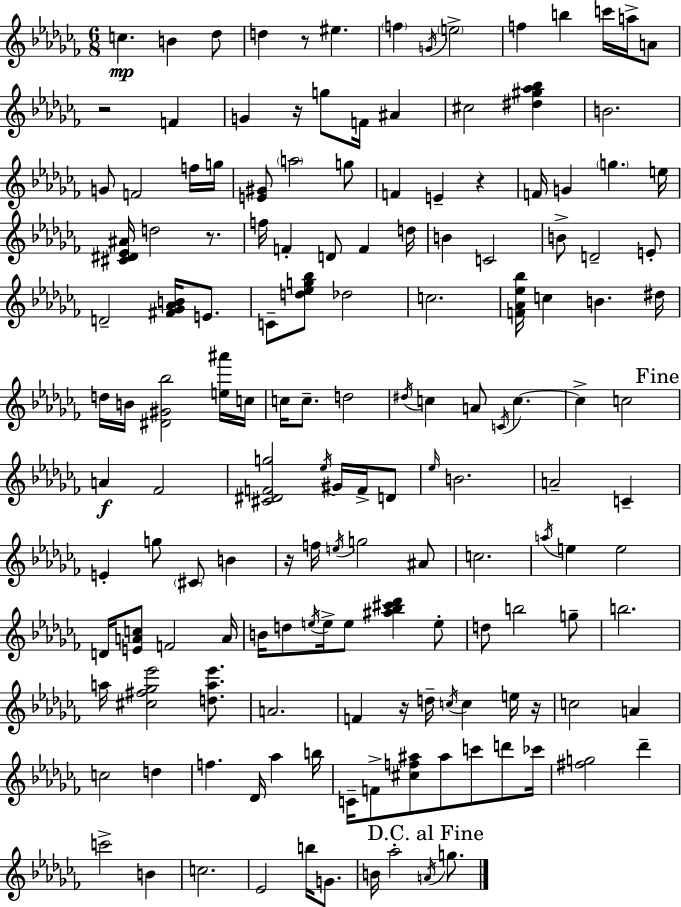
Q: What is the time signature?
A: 6/8